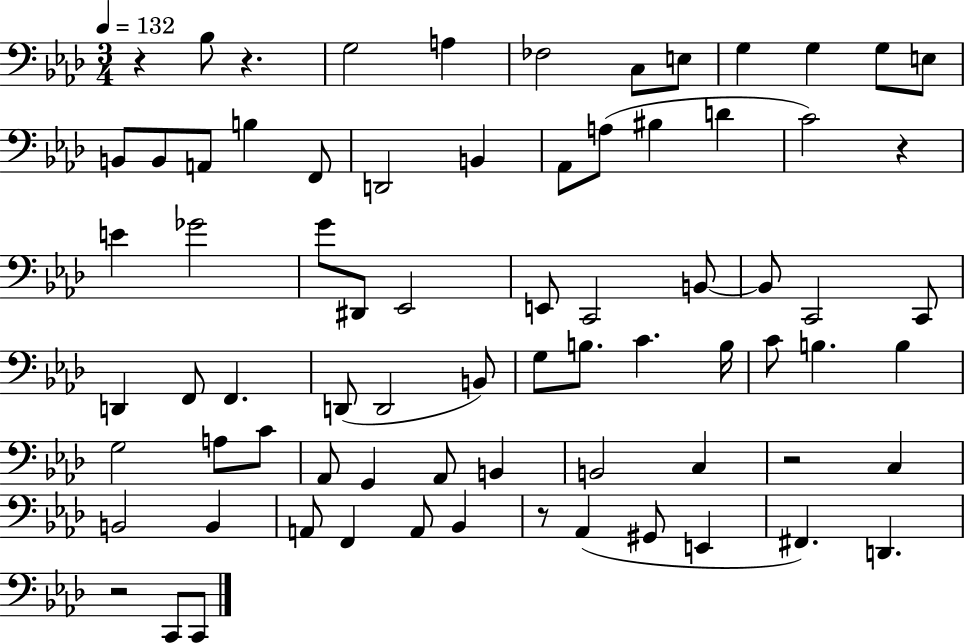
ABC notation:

X:1
T:
M:3/4
L:1/8
Q:1/4=132
K:Ab clef=bass
z2 B, z3 | G,4 =A,2 | _F,4 C, =E, | G,2 G,2 G, =E, |
=B,, =B,, =A,, =B,2 F,, | =D,,4 =B,,2 | A,, (=A, ^B,2 =D2 | C4) z2 |
=E2 _G4 | G ^D,, E,,4 | =E,, C,,4 =B,,- | =B,, C,,4 C,, |
=D,,2 F,, F,,3 | (=D,, =D,,4 =B,,) | G, =B,3/2 C3 =B,/2 | C =B,3 =B,2 |
G,4 =A, C | A,, G,,2 A,, =B,,2 | =B,,4 C,2 | z4 C,2 |
=B,,4 =B,,2 | =A,, F,,2 =A,, B,,2 | z (A,,2 ^G,, =E,,2 | ^F,,3) =D,,3 |
z4 C,, C,, |]